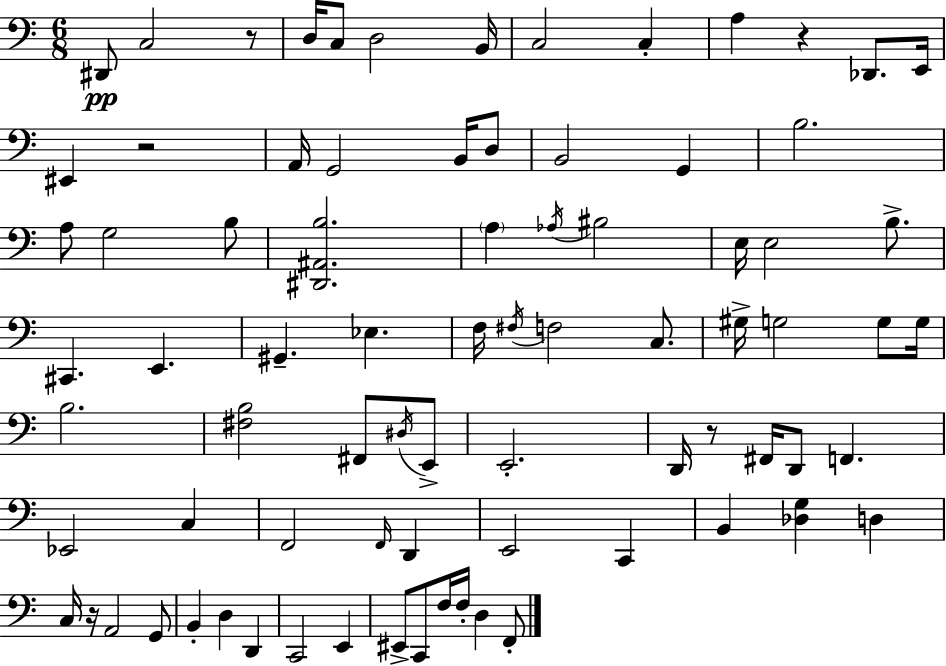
{
  \clef bass
  \numericTimeSignature
  \time 6/8
  \key c \major
  dis,8\pp c2 r8 | d16 c8 d2 b,16 | c2 c4-. | a4 r4 des,8. e,16 | \break eis,4 r2 | a,16 g,2 b,16 d8 | b,2 g,4 | b2. | \break a8 g2 b8 | <dis, ais, b>2. | \parenthesize a4 \acciaccatura { aes16 } bis2 | e16 e2 b8.-> | \break cis,4. e,4. | gis,4.-- ees4. | f16 \acciaccatura { fis16 } f2 c8. | gis16-> g2 g8 g16 | \break b2. | <fis b>2 fis,8 \acciaccatura { dis16 } e,8-> | e,2.-. | d,16 r8 fis,16 d,8 f,4. | \break ees,2 c4 | f,2 \grace { f,16 } d,4 | e,2 c,4 | b,4 <des g>4 d4 | \break c16 r16 a,2 g,8 | b,4-. d4 d,4 | c,2 e,4 | eis,8-> c,8 f16 f16-. d4 f,8-. | \break \bar "|."
}